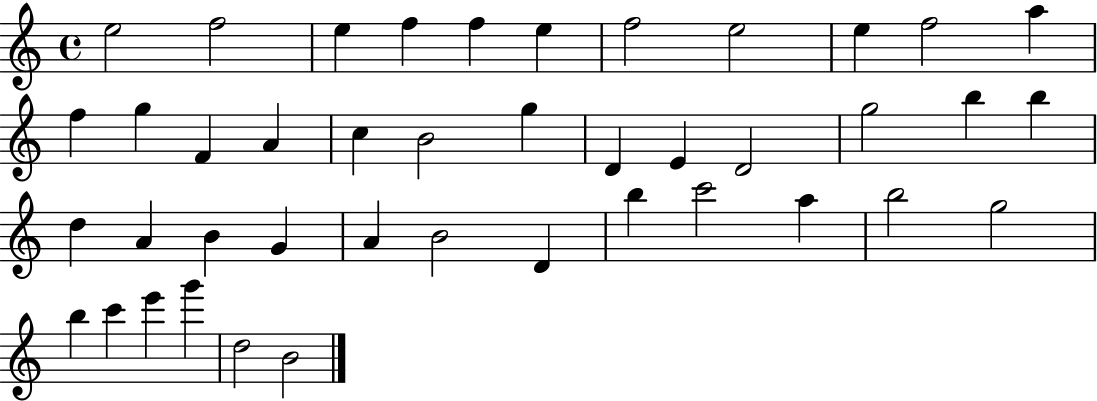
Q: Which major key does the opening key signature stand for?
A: C major